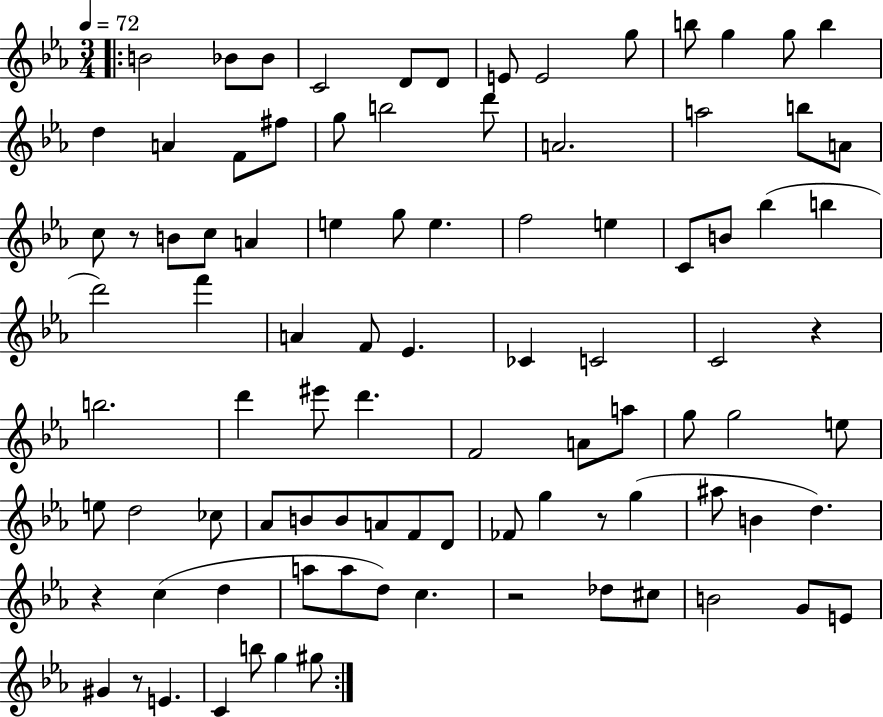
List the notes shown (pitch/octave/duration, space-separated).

B4/h Bb4/e Bb4/e C4/h D4/e D4/e E4/e E4/h G5/e B5/e G5/q G5/e B5/q D5/q A4/q F4/e F#5/e G5/e B5/h D6/e A4/h. A5/h B5/e A4/e C5/e R/e B4/e C5/e A4/q E5/q G5/e E5/q. F5/h E5/q C4/e B4/e Bb5/q B5/q D6/h F6/q A4/q F4/e Eb4/q. Cb4/q C4/h C4/h R/q B5/h. D6/q E#6/e D6/q. F4/h A4/e A5/e G5/e G5/h E5/e E5/e D5/h Cb5/e Ab4/e B4/e B4/e A4/e F4/e D4/e Fb4/e G5/q R/e G5/q A#5/e B4/q D5/q. R/q C5/q D5/q A5/e A5/e D5/e C5/q. R/h Db5/e C#5/e B4/h G4/e E4/e G#4/q R/e E4/q. C4/q B5/e G5/q G#5/e